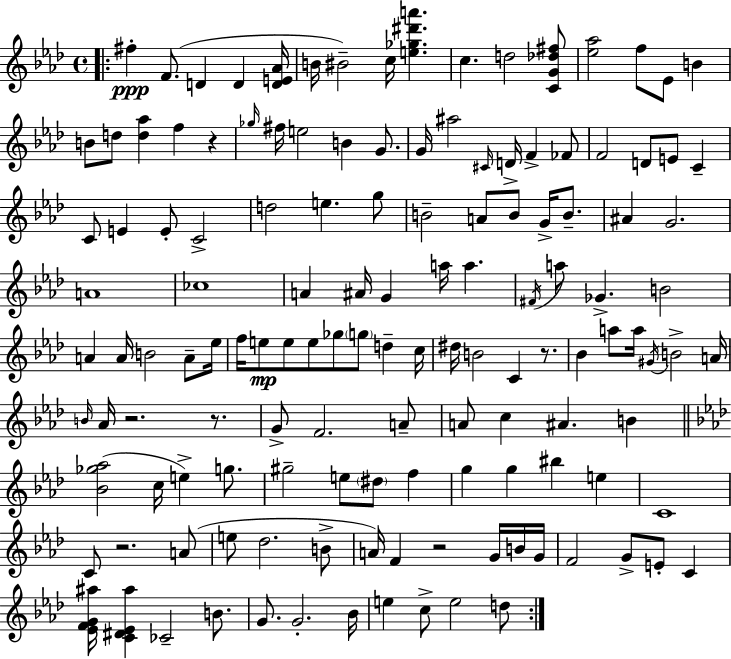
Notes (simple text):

F#5/q F4/e. D4/q D4/q [D4,E4,Ab4]/s B4/s B#4/h C5/s [E5,Gb5,D#6,A6]/q. C5/q. D5/h [C4,G4,Db5,F#5]/e [Eb5,Ab5]/h F5/e Eb4/e B4/q B4/e D5/e [D5,Ab5]/q F5/q R/q {Gb5/s} F#5/s E5/h B4/q G4/e. G4/s A#5/h {C#4/s} D4/s F4/q Fb4/e F4/h D4/e E4/e C4/q C4/e E4/q E4/e C4/h D5/h E5/q. G5/e B4/h A4/e B4/e G4/s B4/e. A#4/q G4/h. A4/w Cb5/w A4/q A#4/s G4/q A5/s A5/q. {F#4/s} A5/e Gb4/q. B4/h A4/q A4/s B4/h A4/e Eb5/s F5/s E5/e E5/e E5/e Gb5/e G5/e D5/q C5/s D#5/s B4/h C4/q R/e. Bb4/q A5/e A5/s {G#4/s} B4/h A4/s {B4/s} Ab4/s R/h. R/e. G4/e F4/h. A4/e A4/e C5/q A#4/q. B4/q [Bb4,Gb5,Ab5]/h C5/s E5/q G5/e. G#5/h E5/e D#5/e F5/q G5/q G5/q B#5/q E5/q C4/w C4/e R/h. A4/e E5/e Db5/h. B4/e A4/s F4/q R/h G4/s B4/s G4/s F4/h G4/e E4/e C4/q [Eb4,F4,G4,A#5]/s [C4,D#4,Eb4,A#5]/q Cb4/h B4/e. G4/e. G4/h. Bb4/s E5/q C5/e E5/h D5/e